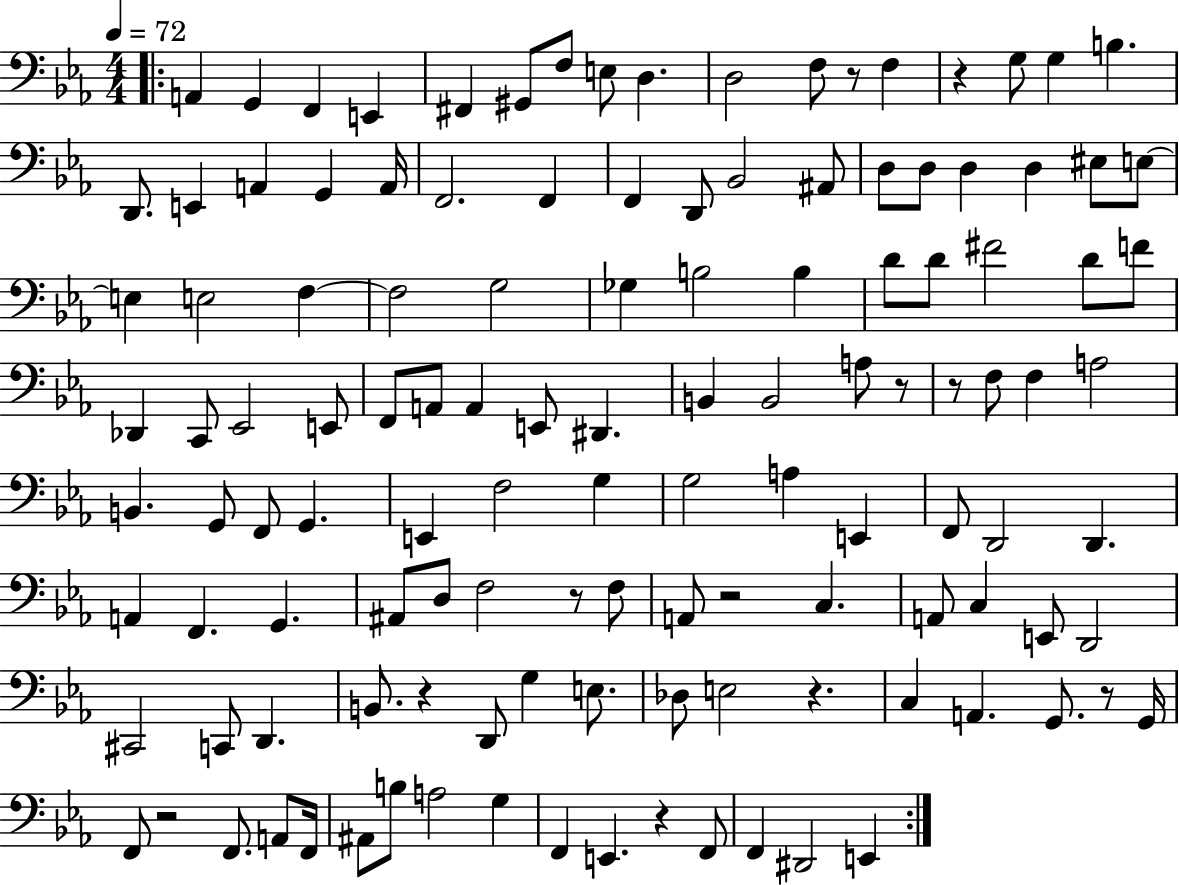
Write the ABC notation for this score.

X:1
T:
M:4/4
L:1/8
Q:1/4=72
K:Eb clef=bass
|: =A,,2 G,,2 F,,2 =E,,2 | ^F,,2 ^G,, =F, =E, D,3 | D,4 F, z F,2 | z2 G, G,2 =B,3 |
D,,3/2 =E,,2 =A,,2 G,,2 =A,,/2 | F,,6 F,,2 | F,,2 D,, B,,4 ^A,, | D, D, D,2 D,2 ^E, =E,- |
=E,2 =E,4 F,2- | F,4 G,4 | _G,2 =B,4 =B,2 | D D ^F4 D =F |
_D,,2 C,, E,,4 =E,, | F,, =A,, =A,,2 =E,, ^D,,3 | =B,,2 =B,,4 =A, z | z F, F,2 =A,4 |
=B,,3 G,, F,, G,,3 | =E,,2 F,4 G,2 | G,4 =A,2 =E,,2 | F,, D,,4 D,,3 |
=A,,2 F,,3 G,,3 | ^A,, D, F,4 z F, | =A,, z4 C,3 | =A,, C,2 =E,, D,,4 |
^C,,4 =C,, D,,3 | =B,,3/2 z2 D,, G,2 =E,3/2 | _D, =E,4 z3 | C,2 =A,,3 G,,3/2 z G,,/2 |
F,, z4 F,,3/2 =A,, F,,/2 | ^A,, =B, =A,4 G,2 | F,,2 =E,,3 z2 F,, | F,,2 ^D,,4 =E,,2 :|